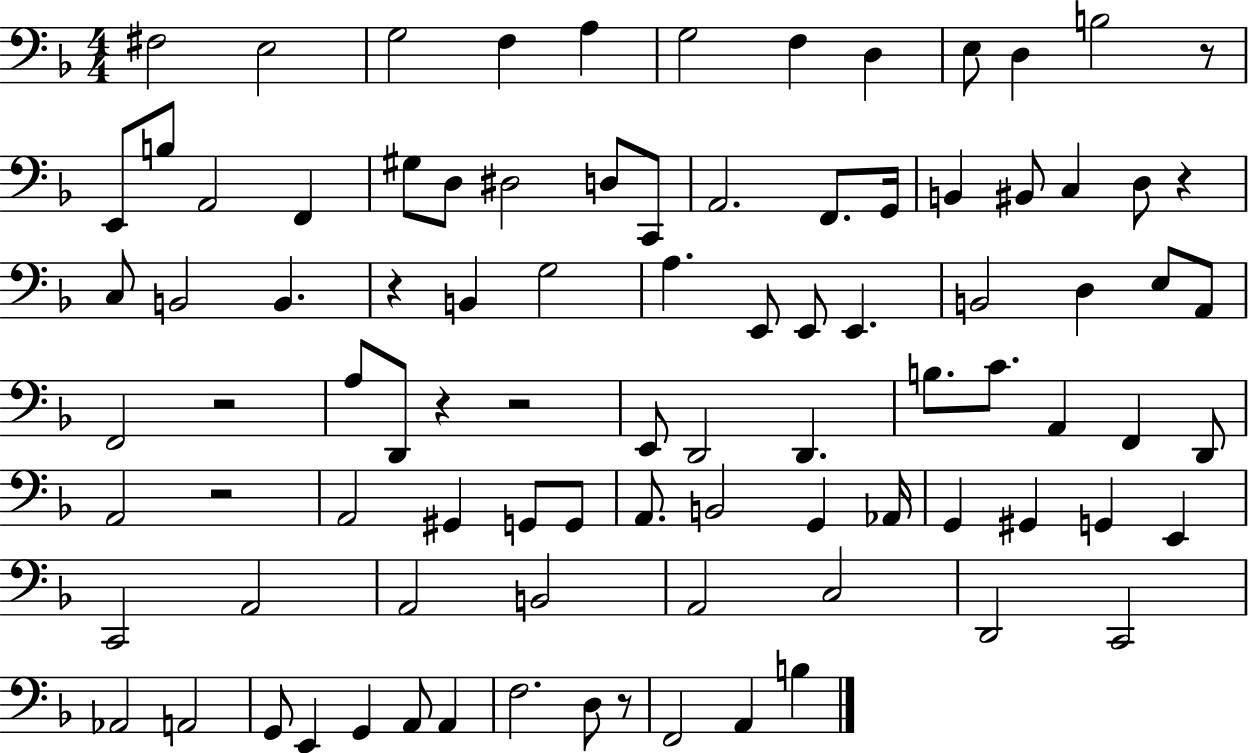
{
  \clef bass
  \numericTimeSignature
  \time 4/4
  \key f \major
  fis2 e2 | g2 f4 a4 | g2 f4 d4 | e8 d4 b2 r8 | \break e,8 b8 a,2 f,4 | gis8 d8 dis2 d8 c,8 | a,2. f,8. g,16 | b,4 bis,8 c4 d8 r4 | \break c8 b,2 b,4. | r4 b,4 g2 | a4. e,8 e,8 e,4. | b,2 d4 e8 a,8 | \break f,2 r2 | a8 d,8 r4 r2 | e,8 d,2 d,4. | b8. c'8. a,4 f,4 d,8 | \break a,2 r2 | a,2 gis,4 g,8 g,8 | a,8. b,2 g,4 aes,16 | g,4 gis,4 g,4 e,4 | \break c,2 a,2 | a,2 b,2 | a,2 c2 | d,2 c,2 | \break aes,2 a,2 | g,8 e,4 g,4 a,8 a,4 | f2. d8 r8 | f,2 a,4 b4 | \break \bar "|."
}